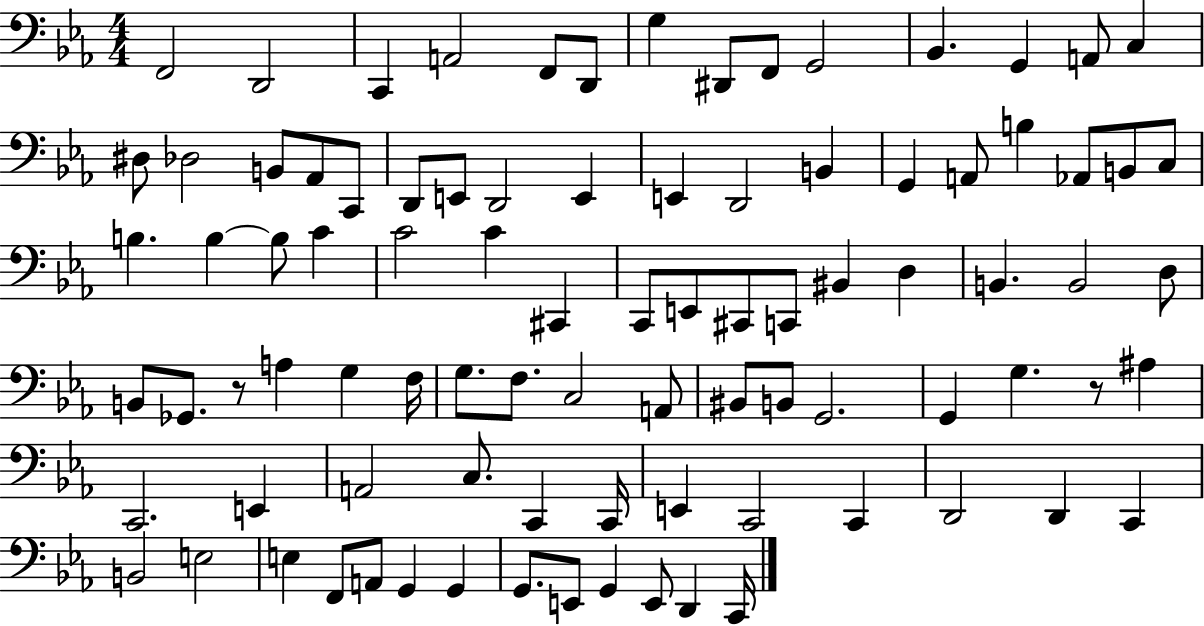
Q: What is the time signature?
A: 4/4